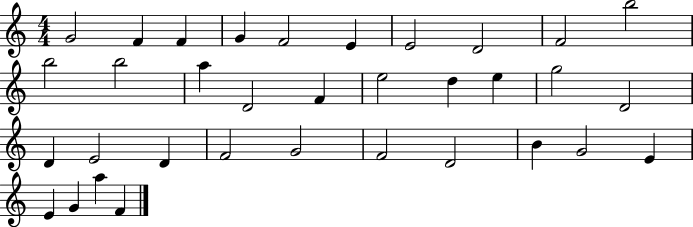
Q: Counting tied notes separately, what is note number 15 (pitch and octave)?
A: F4